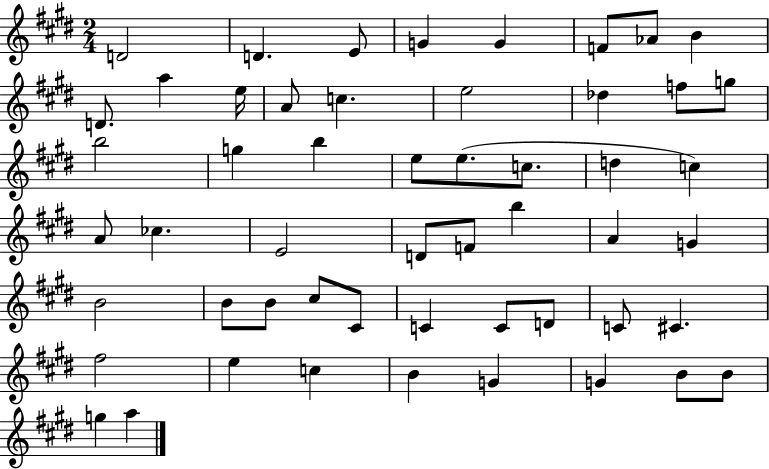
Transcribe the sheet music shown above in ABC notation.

X:1
T:
M:2/4
L:1/8
K:E
=D4 | =D3 E | =G2 =G2 | =F _A B2 |
=D3/2 a2 e/2 | A =c3 | e4 | _d2 =f =g |
b4 | =g2 b2 | e (e3/2 =c3/2 | =d2 =c2) |
A _c3 | E4 | =D =F b2 | A2 =G2 |
B4 | B B c C | =C2 =C =D | =C ^C3 |
f4 | e2 =c2 | B2 =G2 | =G2 B B |
=g2 a2 |]